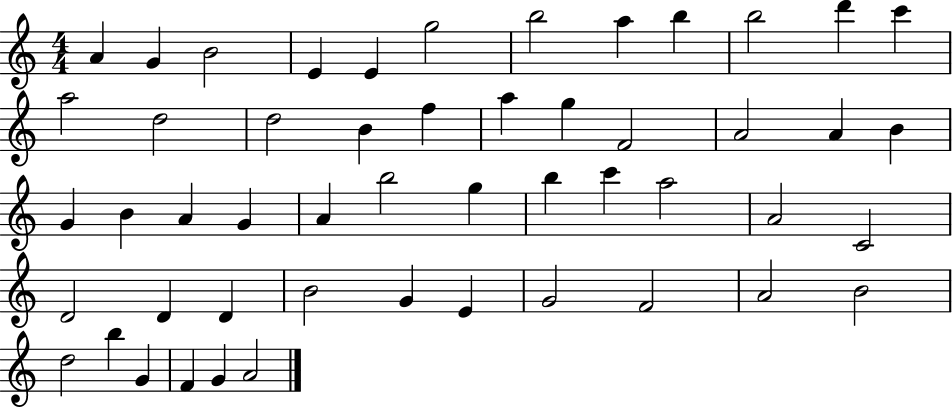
X:1
T:
M:4/4
L:1/8
K:C
A2 G2 B4 | E2 E2 g4 | b4 a2 b2 | b4 d'2 c'2 |
a4 d4 | d4 B2 f2 | a2 g2 F4 | A4 A2 B2 |
G2 B2 A2 G2 | A2 b4 g2 | b2 c'2 a4 | A4 C4 |
D4 D2 D2 | B4 G2 E2 | G4 F4 | A4 B4 |
d4 b2 G2 | F2 G2 A4 |]